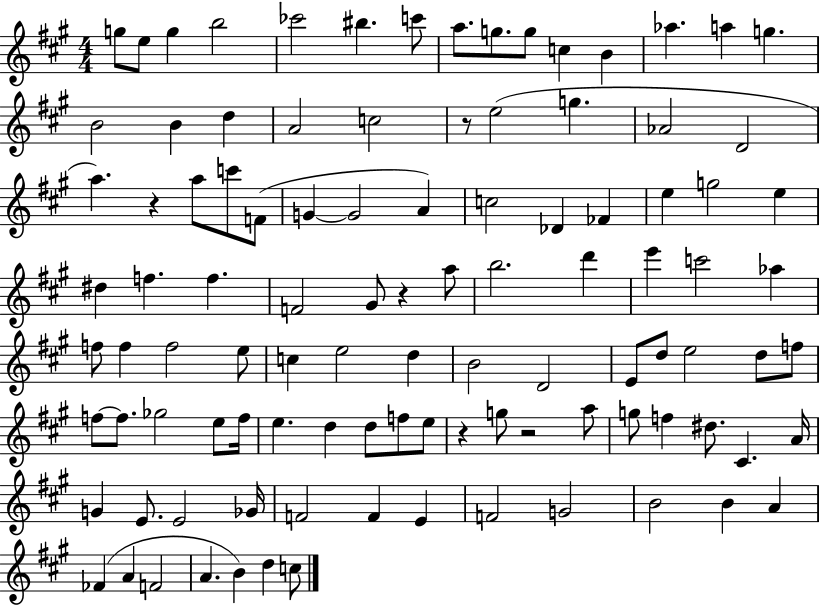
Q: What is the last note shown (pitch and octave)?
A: C5